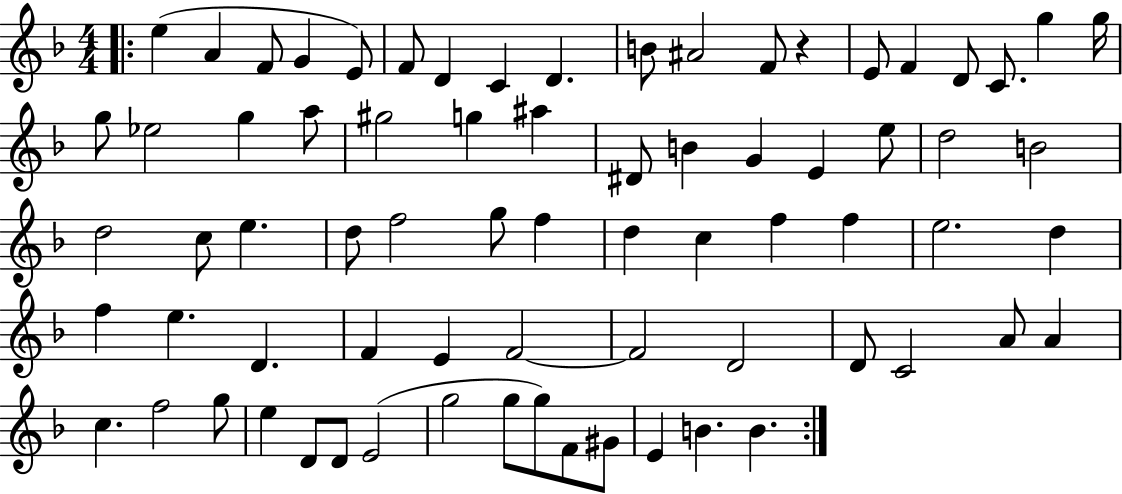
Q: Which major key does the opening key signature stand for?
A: F major